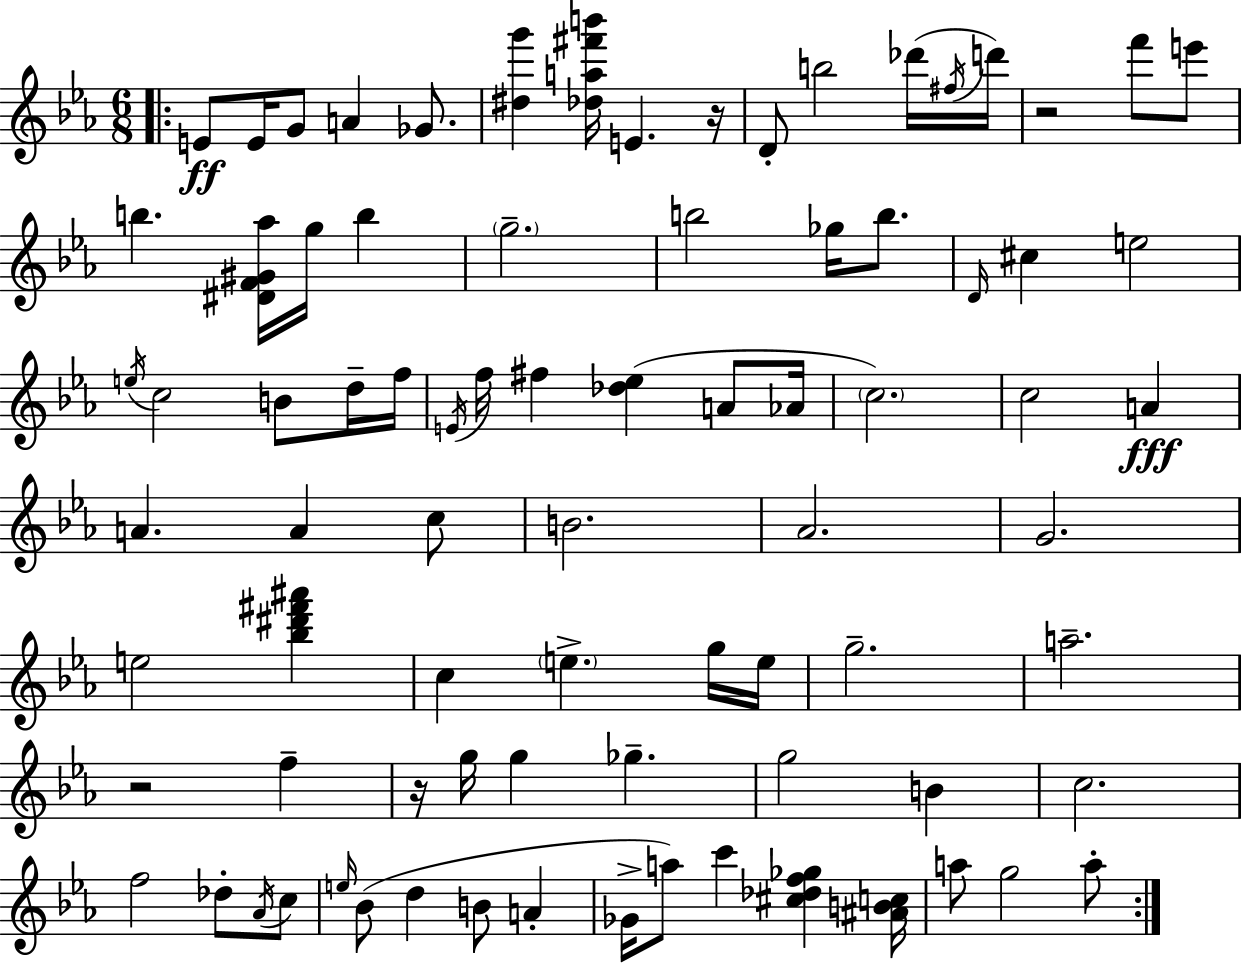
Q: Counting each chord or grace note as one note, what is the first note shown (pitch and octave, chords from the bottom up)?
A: E4